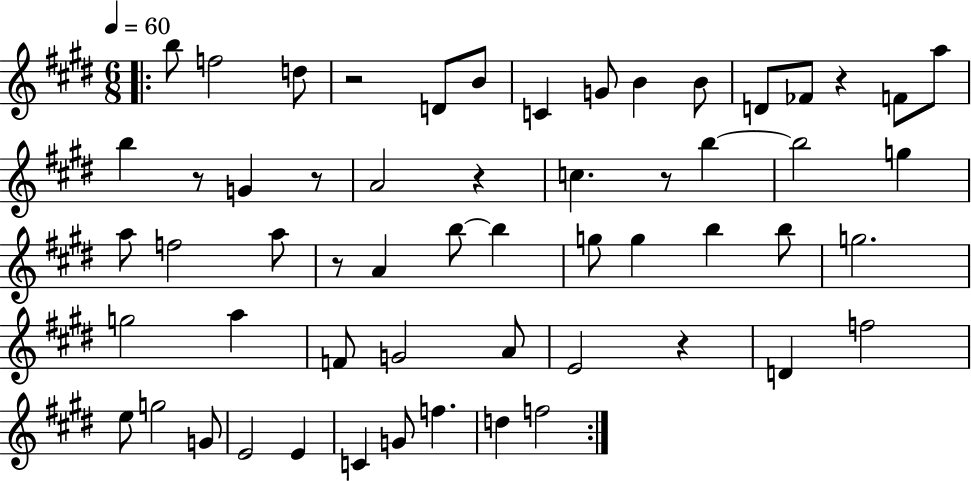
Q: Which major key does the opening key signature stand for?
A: E major